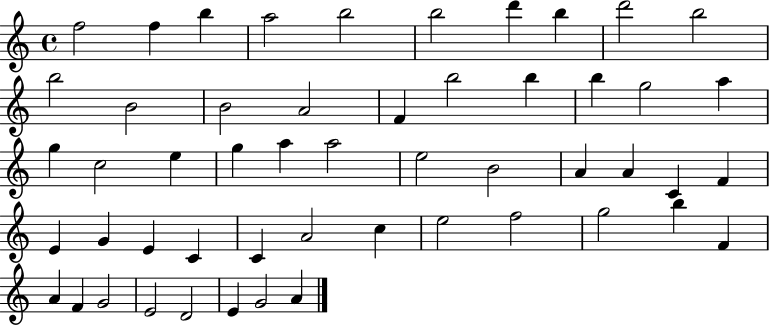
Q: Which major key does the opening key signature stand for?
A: C major